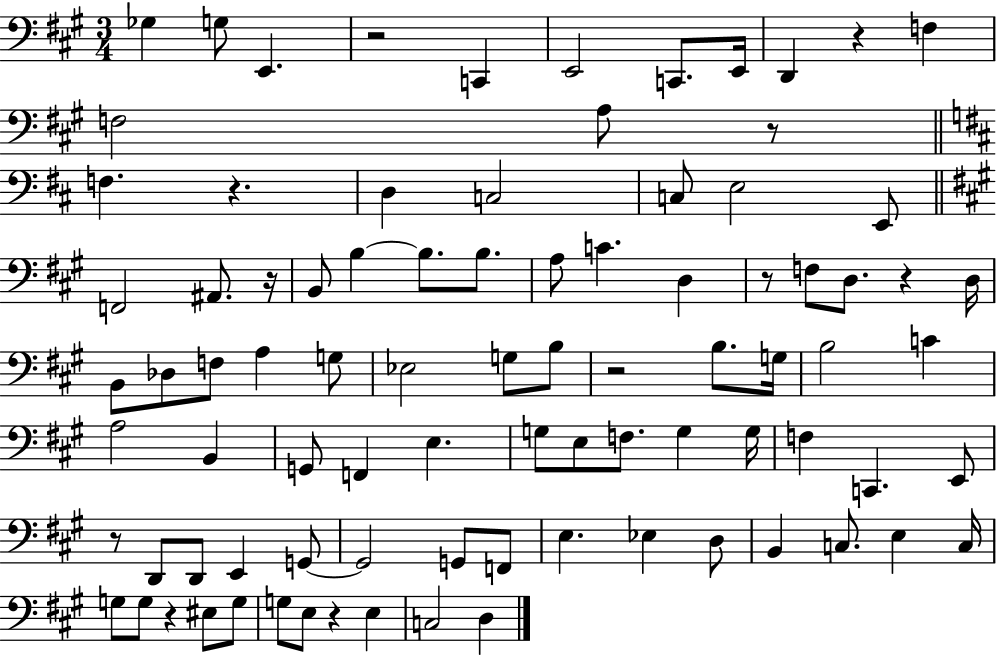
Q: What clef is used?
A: bass